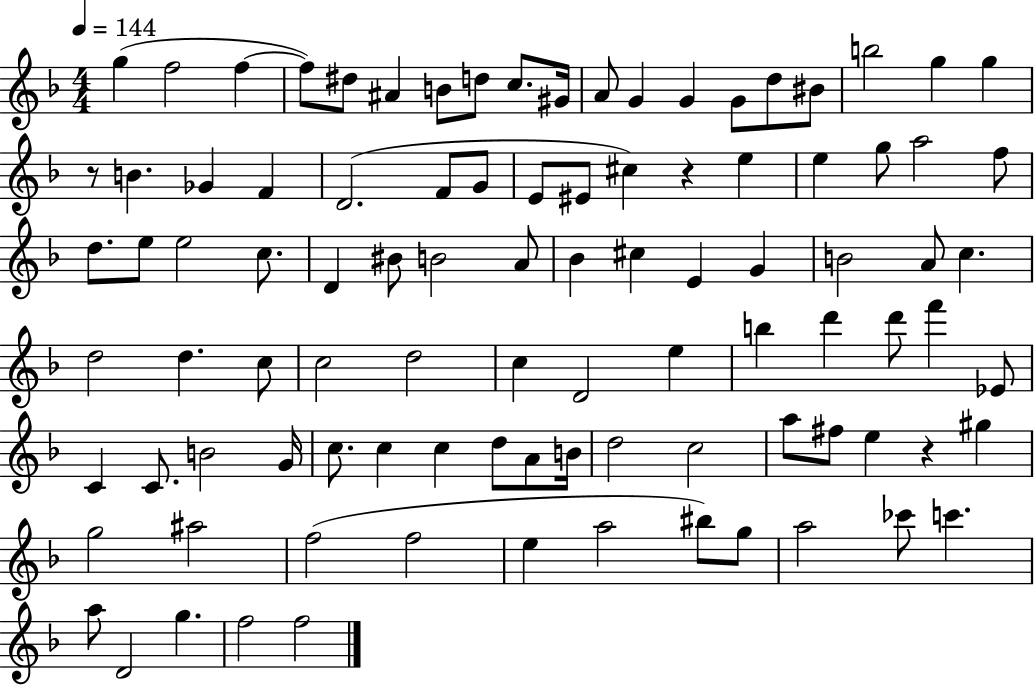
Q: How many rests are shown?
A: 3